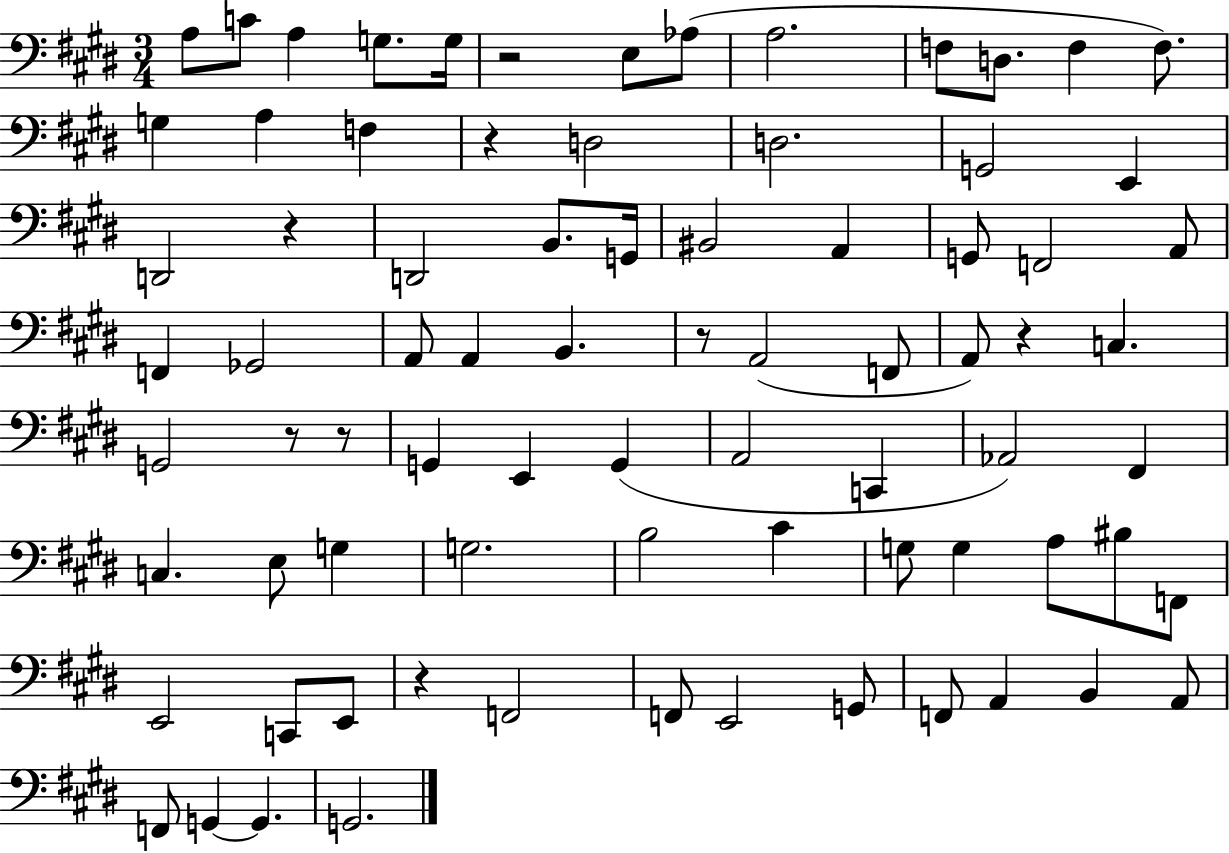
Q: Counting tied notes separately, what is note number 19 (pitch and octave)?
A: E2